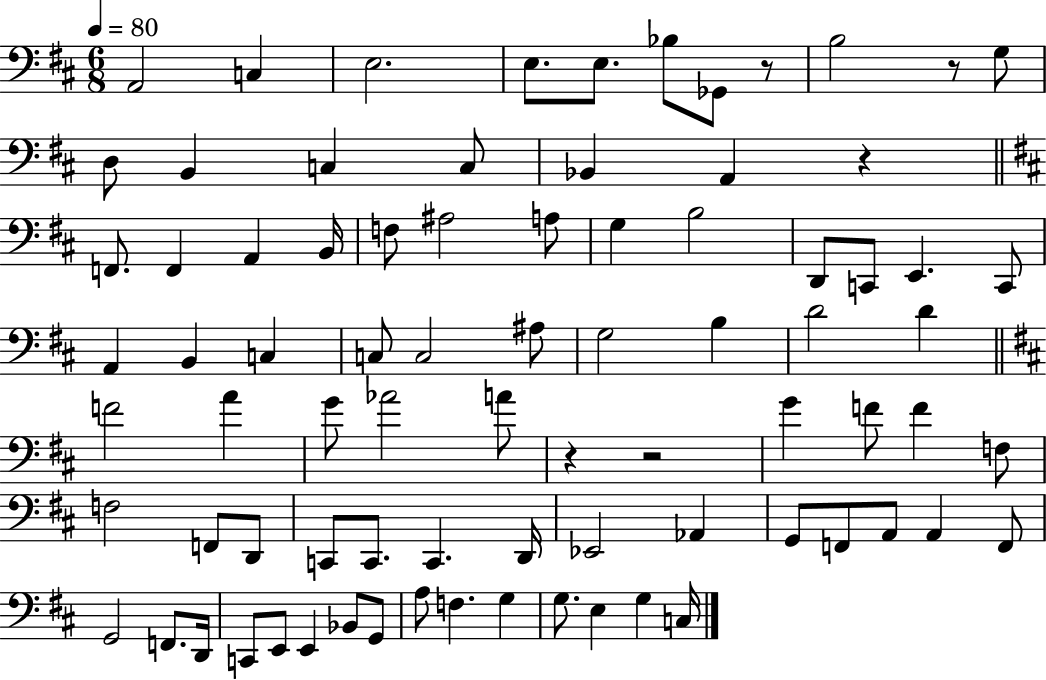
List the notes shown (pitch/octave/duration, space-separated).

A2/h C3/q E3/h. E3/e. E3/e. Bb3/e Gb2/e R/e B3/h R/e G3/e D3/e B2/q C3/q C3/e Bb2/q A2/q R/q F2/e. F2/q A2/q B2/s F3/e A#3/h A3/e G3/q B3/h D2/e C2/e E2/q. C2/e A2/q B2/q C3/q C3/e C3/h A#3/e G3/h B3/q D4/h D4/q F4/h A4/q G4/e Ab4/h A4/e R/q R/h G4/q F4/e F4/q F3/e F3/h F2/e D2/e C2/e C2/e. C2/q. D2/s Eb2/h Ab2/q G2/e F2/e A2/e A2/q F2/e G2/h F2/e. D2/s C2/e E2/e E2/q Bb2/e G2/e A3/e F3/q. G3/q G3/e. E3/q G3/q C3/s